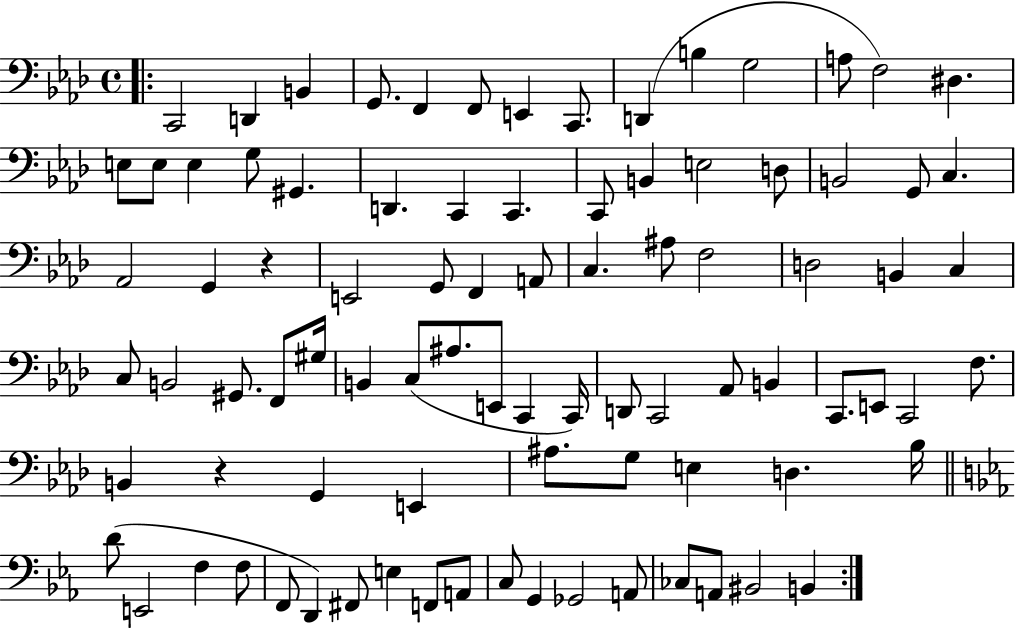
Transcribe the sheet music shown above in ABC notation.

X:1
T:
M:C
L:1/8
K:Ab clef=bass
|: C,,4 =D,,2 =B,,2 | G,,3/2 F,,2 F,, =E,,2 C,,3/2 | (=D,,2 =B,2 G,4 | =A, F,4) ^D,3 |
=E, =E, =E,2 G, ^G,,3 | =D,,3 C,,2 C,,3 | C,, =B,,2 =E,4 =D, | =B,,4 G,, C,3 |
A,,4 G,,2 z2 | =E,,4 G,, F,,2 =A,, | C,3 ^A, F,4 | =D,4 =B,,2 C,2 |
C, =B,,4 ^G,,3/2 F,, ^G,/2 | =B,,2 (C, ^A,3/2 =E,, C,,2 C,,/2) | =D,, C,,4 A,, =B,,2 | C,,3/2 =E,, C,,4 F,3/2 |
=B,,2 z2 G,,2 =E,,2 | ^A,3/2 G, =E,2 =D,3 B,/2 ||
K:Cm clef=bass
(D =E,,4 F,2 F, | F,, D,,2) ^F,, =E,2 =F,, =A,, | C, G,,2 _G,,4 =A,, | _C, =A,, ^B,,4 =B,,2 :|